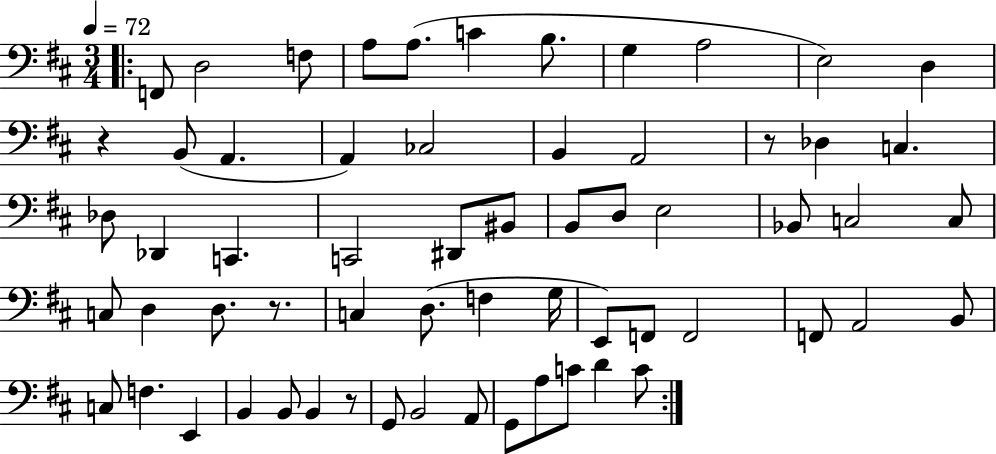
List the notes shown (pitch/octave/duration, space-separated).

F2/e D3/h F3/e A3/e A3/e. C4/q B3/e. G3/q A3/h E3/h D3/q R/q B2/e A2/q. A2/q Cb3/h B2/q A2/h R/e Db3/q C3/q. Db3/e Db2/q C2/q. C2/h D#2/e B#2/e B2/e D3/e E3/h Bb2/e C3/h C3/e C3/e D3/q D3/e. R/e. C3/q D3/e. F3/q G3/s E2/e F2/e F2/h F2/e A2/h B2/e C3/e F3/q. E2/q B2/q B2/e B2/q R/e G2/e B2/h A2/e G2/e A3/e C4/e D4/q C4/e